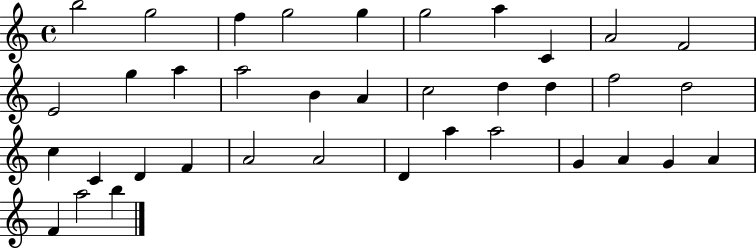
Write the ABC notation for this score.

X:1
T:
M:C
L:1/8
K:C
b4 g4 | f2 g4 g2 | g4 a2 C2 | A4 F4 |
E4 g2 a2 | a4 B2 A2 | c4 d2 d2 | f4 d4 |
c2 C2 D2 F2 | A4 A4 | D2 a2 a4 | G2 A2 G2 A2 |
F2 a4 b2 |]